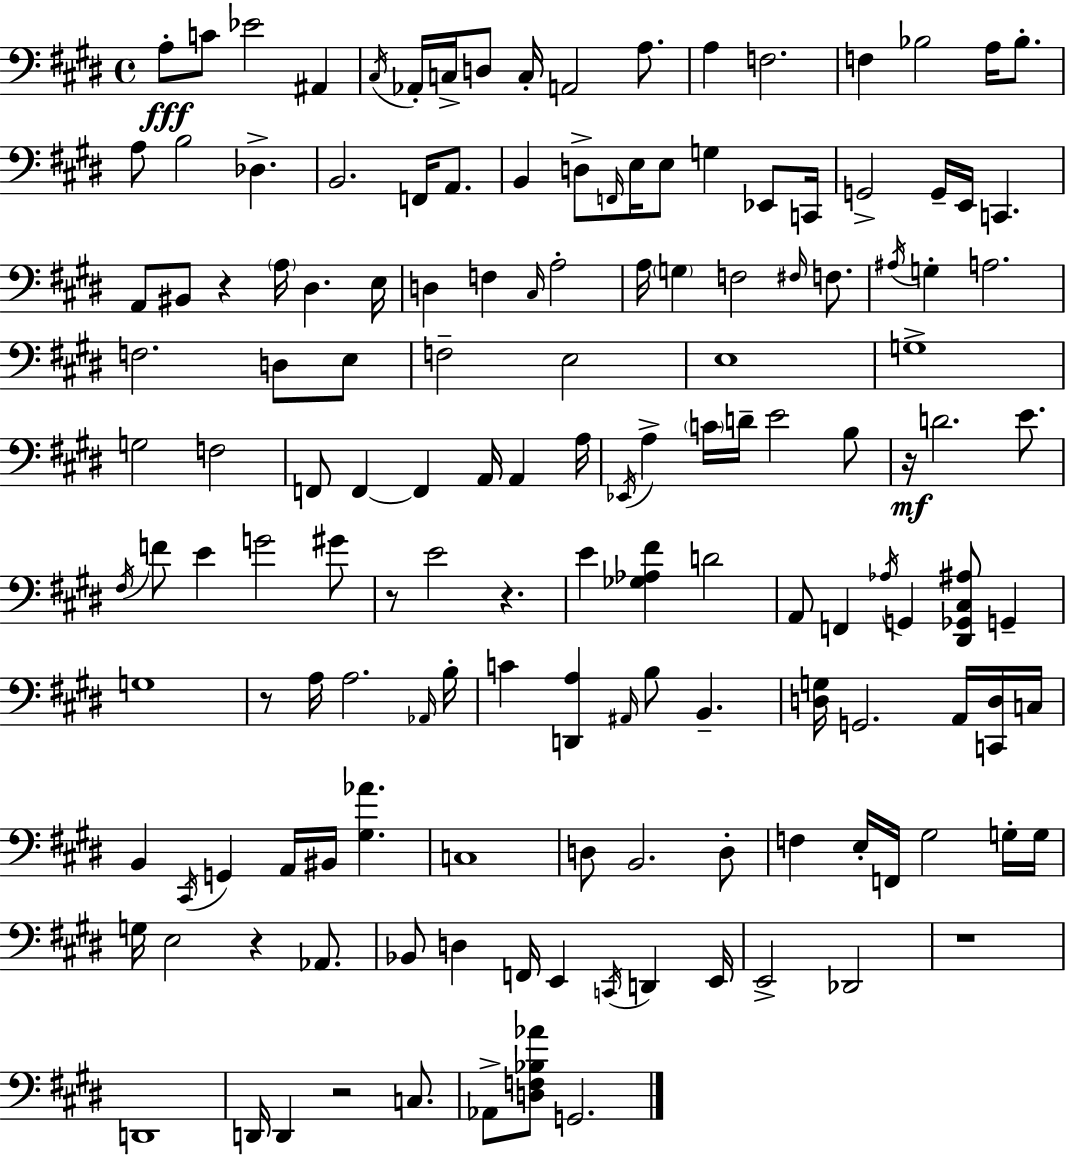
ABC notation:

X:1
T:
M:C
L:1/8
K:E clef=bass
!fff!.A, =C _E4 ^A,,2 | {/C,/2} ._A,,/2 !accent!=C,/2 =D, .=C,/2 =A,,4 =A,3/2 | A,2 =F,6 | =F,2 _B,4 A,/2 ._B,3/2 |
A, B,4 !accent!_D,3 | B,,6 =F,,/2 A,,3/2 | B,,2 !accent!=D, {=F,,/2} E,/2 E, =G,2 _E,, =C,,/2 | !accent!=G,,4 !tenuto!=G,,/2 E,,/2 =C,,3 |
A,, ^B,, z2 A,/2 D,3 E,/2 | =D,2 =F,2 {C,/2} .A,4 | A,/2 =G,2 =F,4 {^F,/2} =F,3/2 | {/^A,/2} .=G,2 =A,6 |
=F,6 =D, E, | !tenuto!=F,4 E,4 | E,8 | !accent!=G,8 |
=G,4 =F,4 | =F,, =F,,2- =F,,2 A,,/2 A,,2 A,/2 | {/_E,,/2} !accent!A,2 =C/2 !tenuto!=D/2 =E4 B, | !mf!z/2 =D6 E3/2 |
{/F,/2} =F E2 =G4 ^G | z E4 z3 | E2 [_G,_A,F]2 =D4 | A,, =F,,2 {/_A,/2} =G,,2 [D,,_G,,C,^A,] !tenuto!=G,,2 |
=G,8 | z A,/2 A,6 {_A,,/2} .B,/2 | =C2 [=D,,A,]2 {^A,,/2} B, !tenuto!B,,3 | [=D,=G,]/2 =G,,6 A,,/2 [=C,,=D,]/2 =C,/2 |
B,,2 {/C,,/2} =G,,2 A,,/2 ^B,,/2 [^G,_A]3 | =C,8 | =D, B,,6 .=D, | =F,2 .E,/2 =F,,/2 G,4 .=G,/2 =G,/2 |
=G,/2 E,4 z2 _A,,3/2 | _B,, =D,2 =F,,/2 E,,2 {/=C,,/2} =D,,2 E,,/2 | !accent!E,,4 _D,,4 | z8 |
=D,,8 | =D,,/2 =D,,2 z4 =C,3/2 | !accent!_A,, [=D,=F,_B,_A] =G,,6 |]